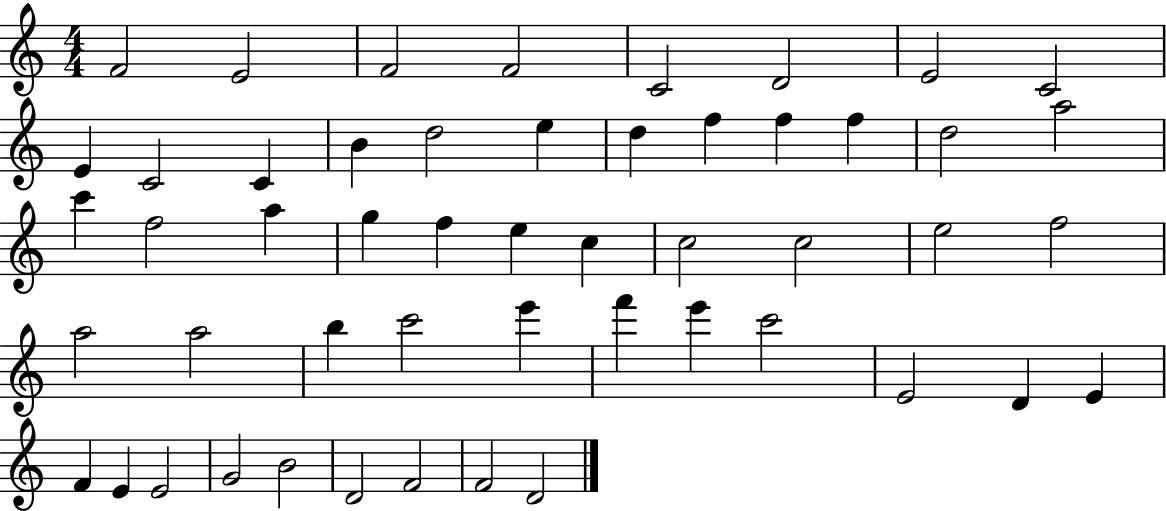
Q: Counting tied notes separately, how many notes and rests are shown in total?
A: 51